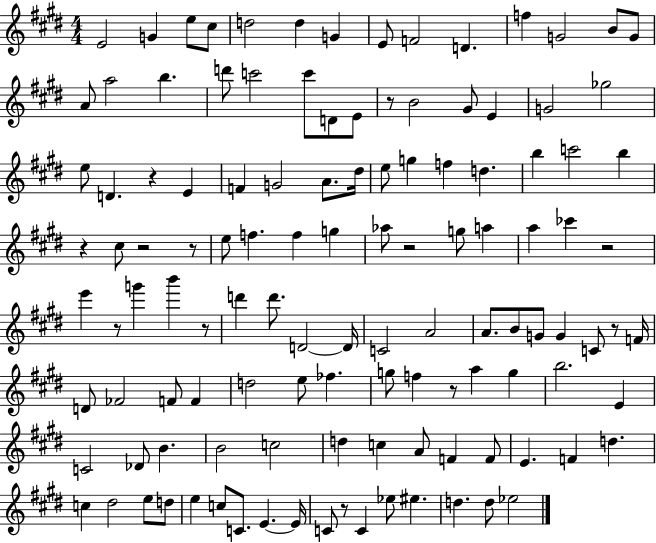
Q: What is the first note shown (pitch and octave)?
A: E4